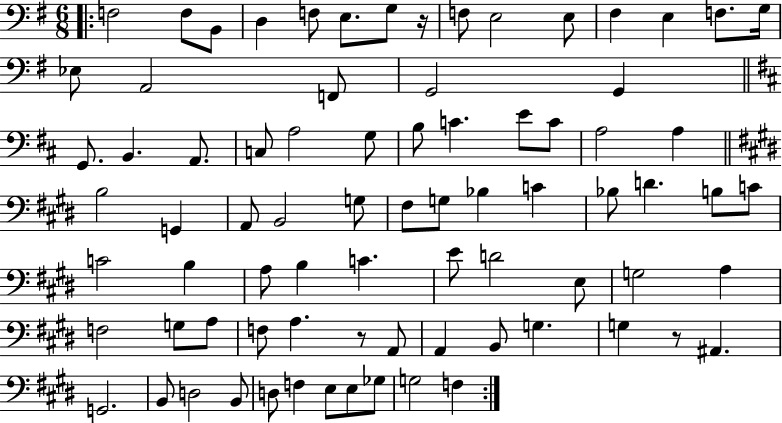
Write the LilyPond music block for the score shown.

{
  \clef bass
  \numericTimeSignature
  \time 6/8
  \key g \major
  \repeat volta 2 { \bar ".|:" f2 f8 b,8 | d4 f8 e8. g8 r16 | f8 e2 e8 | fis4 e4 f8. g16 | \break ees8 a,2 f,8 | g,2 g,4 | \bar "||" \break \key b \minor g,8. b,4. a,8. | c8 a2 g8 | b8 c'4. e'8 c'8 | a2 a4 | \break \bar "||" \break \key e \major b2 g,4 | a,8 b,2 g8 | fis8 g8 bes4 c'4 | bes8 d'4. b8 c'8 | \break c'2 b4 | a8 b4 c'4. | e'8 d'2 e8 | g2 a4 | \break f2 g8 a8 | f8 a4. r8 a,8 | a,4 b,8 g4. | g4 r8 ais,4. | \break g,2. | b,8 d2 b,8 | d8 f4 e8 e8 ges8 | g2 f4 | \break }
}